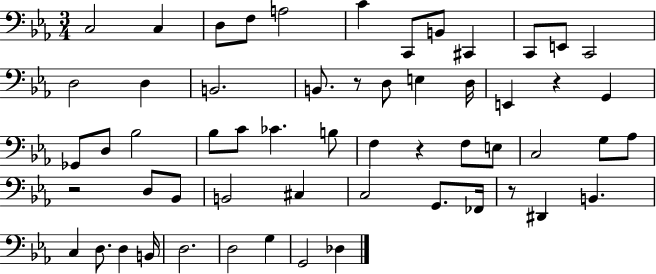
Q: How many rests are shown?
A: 5